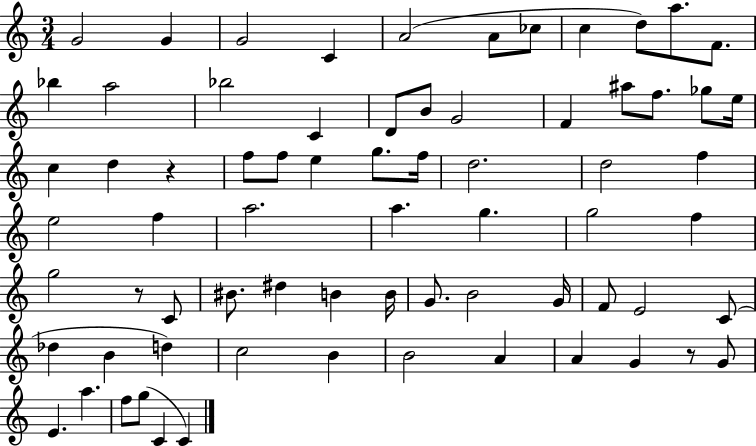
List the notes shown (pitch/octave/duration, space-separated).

G4/h G4/q G4/h C4/q A4/h A4/e Cb5/e C5/q D5/e A5/e. F4/e. Bb5/q A5/h Bb5/h C4/q D4/e B4/e G4/h F4/q A#5/e F5/e. Gb5/e E5/s C5/q D5/q R/q F5/e F5/e E5/q G5/e. F5/s D5/h. D5/h F5/q E5/h F5/q A5/h. A5/q. G5/q. G5/h F5/q G5/h R/e C4/e B#4/e. D#5/q B4/q B4/s G4/e. B4/h G4/s F4/e E4/h C4/e Db5/q B4/q D5/q C5/h B4/q B4/h A4/q A4/q G4/q R/e G4/e E4/q. A5/q. F5/e G5/e C4/q C4/q